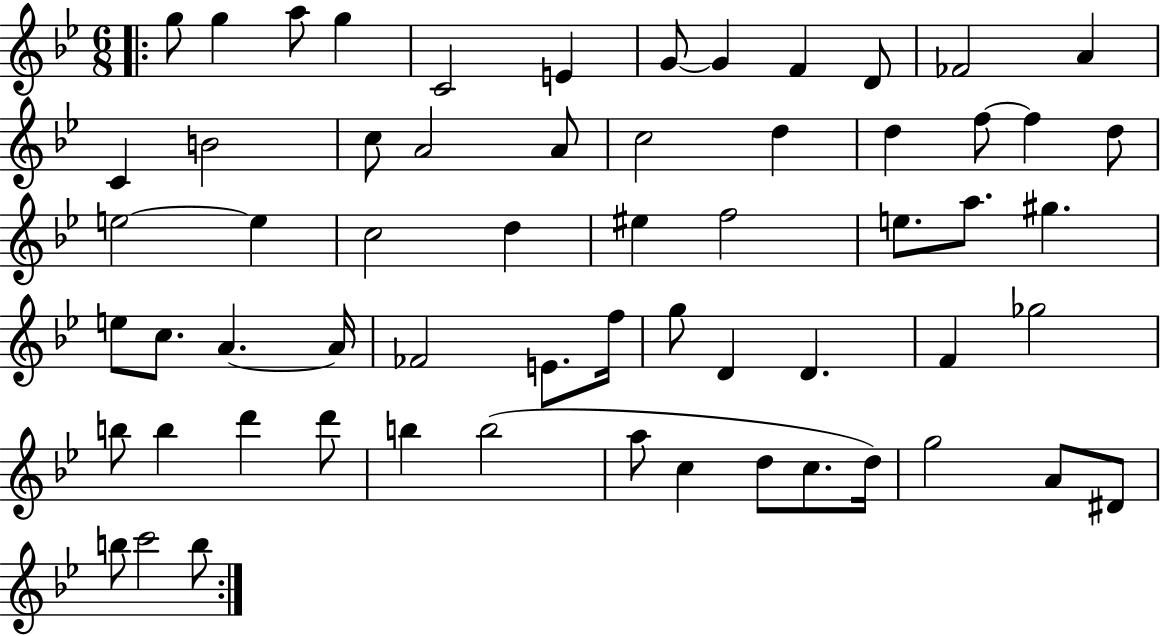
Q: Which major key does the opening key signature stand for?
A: Bb major